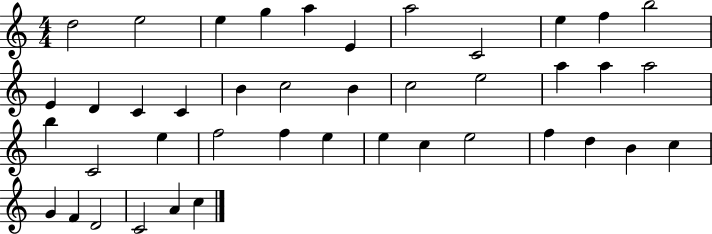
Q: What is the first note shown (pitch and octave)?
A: D5